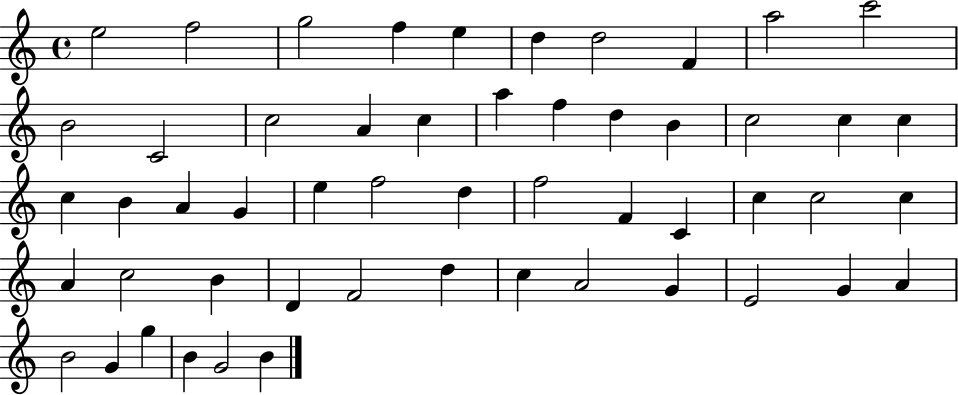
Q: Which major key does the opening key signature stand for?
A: C major